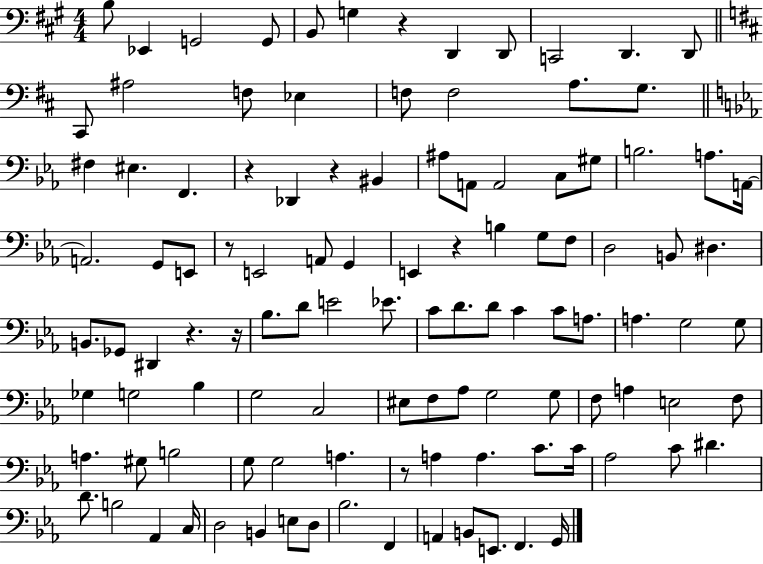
{
  \clef bass
  \numericTimeSignature
  \time 4/4
  \key a \major
  b8 ees,4 g,2 g,8 | b,8 g4 r4 d,4 d,8 | c,2 d,4. d,8 | \bar "||" \break \key d \major cis,8 ais2 f8 ees4 | f8 f2 a8. g8. | \bar "||" \break \key ees \major fis4 eis4. f,4. | r4 des,4 r4 bis,4 | ais8 a,8 a,2 c8 gis8 | b2. a8. a,16~ | \break a,2. g,8 e,8 | r8 e,2 a,8 g,4 | e,4 r4 b4 g8 f8 | d2 b,8 dis4. | \break b,8. ges,8 dis,4 r4. r16 | bes8. d'8 e'2 ees'8. | c'8 d'8. d'8 c'4 c'8 a8. | a4. g2 g8 | \break ges4 g2 bes4 | g2 c2 | eis8 f8 aes8 g2 g8 | f8 a4 e2 f8 | \break a4. gis8 b2 | g8 g2 a4. | r8 a4 a4. c'8. c'16 | aes2 c'8 dis'4. | \break d'8. b2 aes,4 c16 | d2 b,4 e8 d8 | bes2. f,4 | a,4 b,8 e,8. f,4. g,16 | \break \bar "|."
}